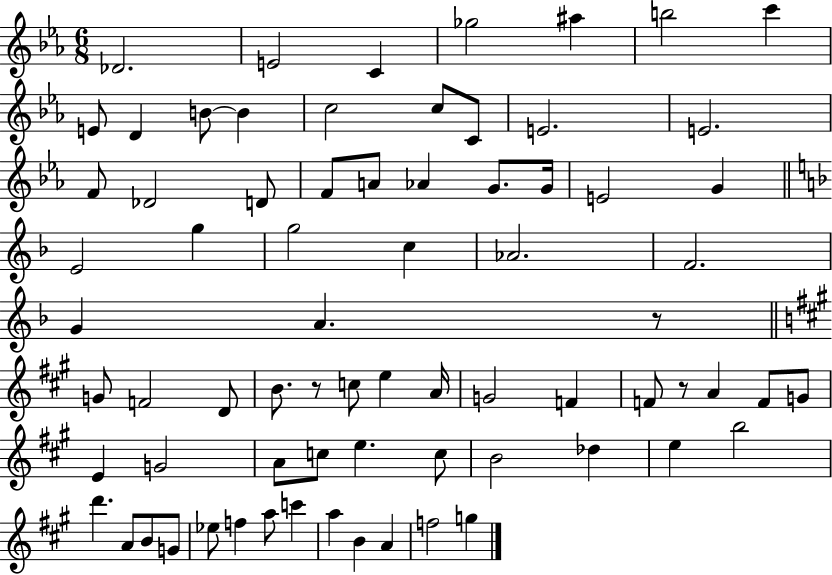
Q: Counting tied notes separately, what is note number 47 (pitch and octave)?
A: G4